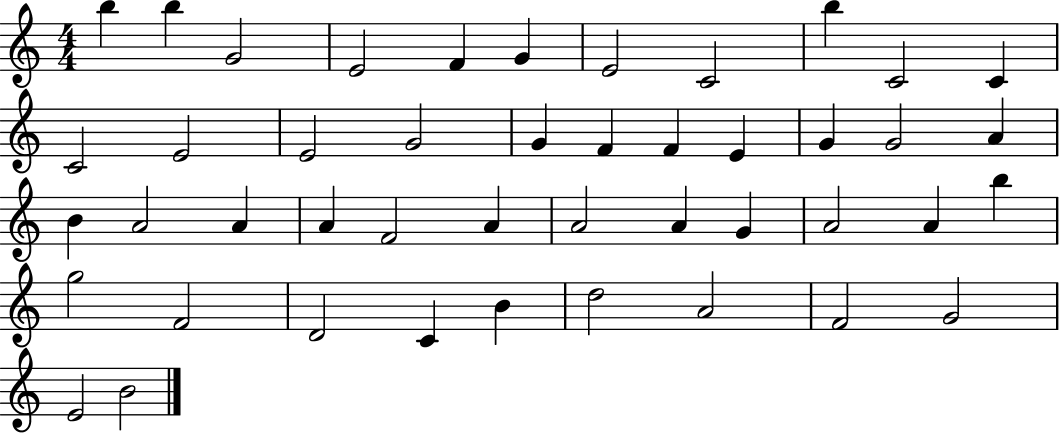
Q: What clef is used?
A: treble